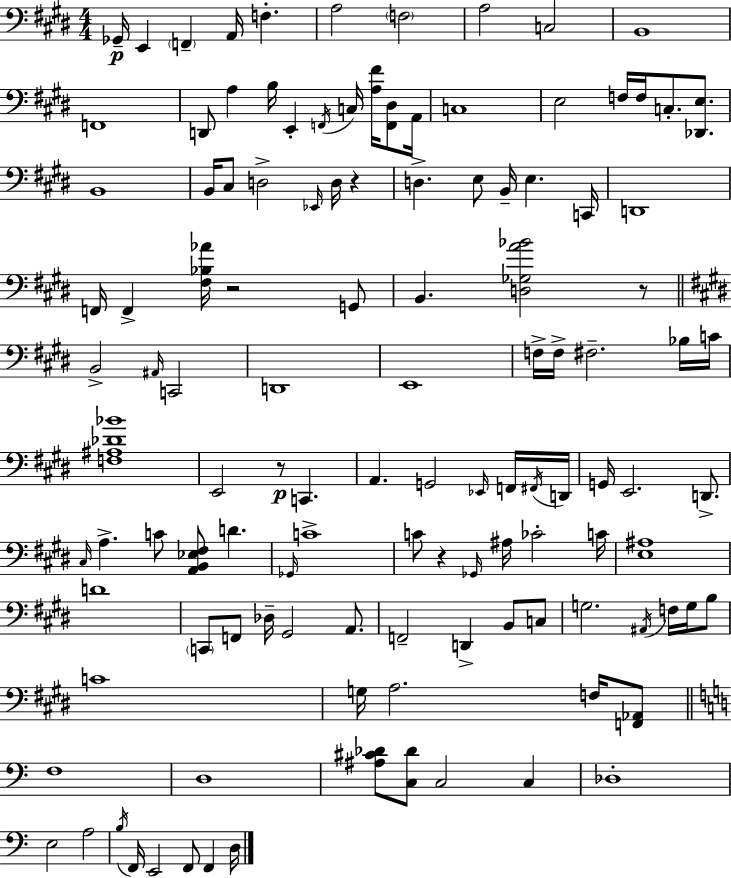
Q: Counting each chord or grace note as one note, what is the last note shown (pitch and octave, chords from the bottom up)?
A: D3